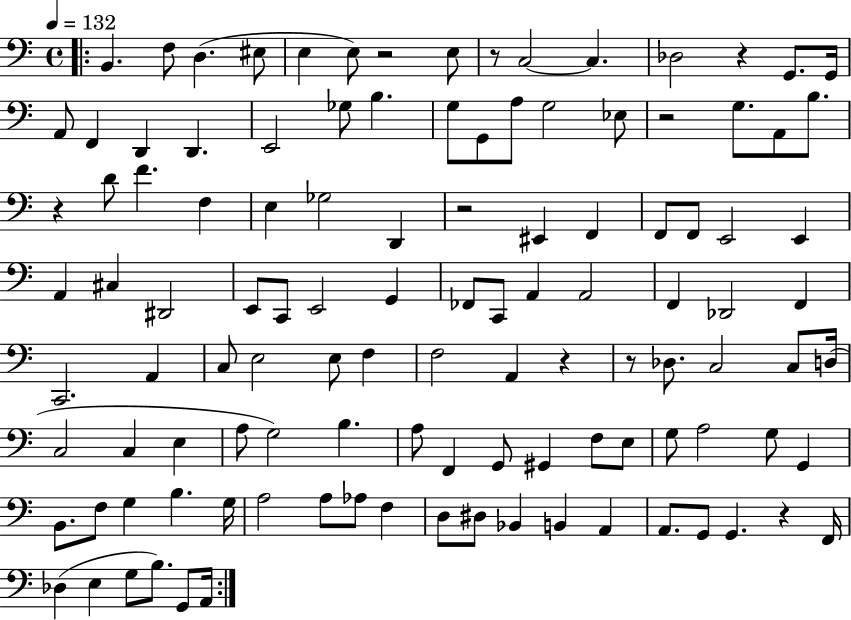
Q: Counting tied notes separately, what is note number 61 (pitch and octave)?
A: A2